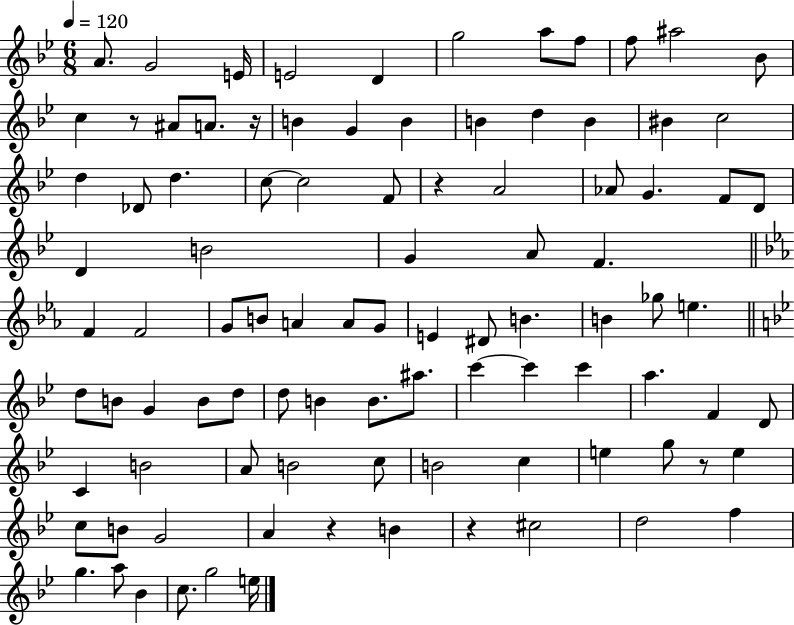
X:1
T:
M:6/8
L:1/8
Q:1/4=120
K:Bb
A3/2 G4 =E/2 | =E4 D2 | g4 a f | f ^a4 B |
c2 z ^A =A3/2 z/2 | =B2 G2 =B2 | =B2 d2 =B2 | ^B2 c4 |
d2 _D =d3 | c- c4 F | z2 A4 | _A G3 F D |
D2 =B4 | G2 A F3 ||
K:Cm
F2 F4 | G =B =A2 =A G | =E2 ^D =B3 | =B2 _g =e3 ||
K:Bb
d =B G2 =B d | d =B2 =B3/2 ^a3/2 | c'2- c'2 c'2 | a3 F2 D |
C2 =B4 | A =B4 c | =B4 c2 | =e2 g z =e2 |
c =B G4 | A2 z2 =B2 | z2 ^c4 | d4 f2 |
g3 a B2 | c3/2 g4 =e/2 |]